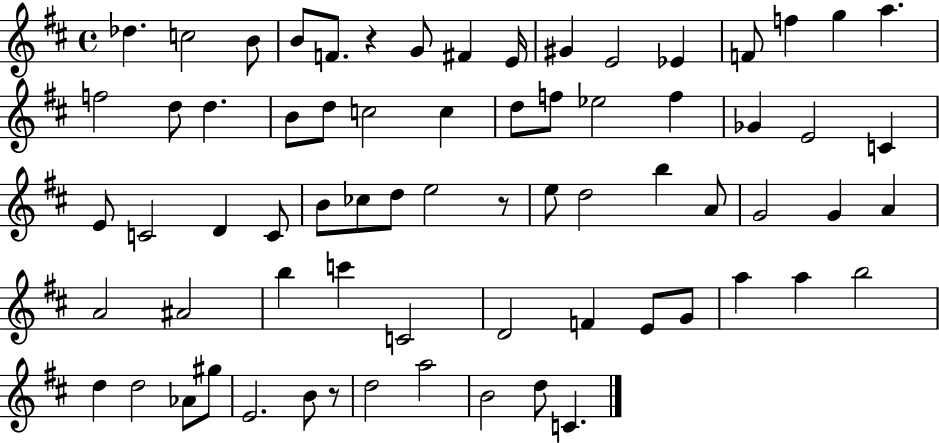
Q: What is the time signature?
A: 4/4